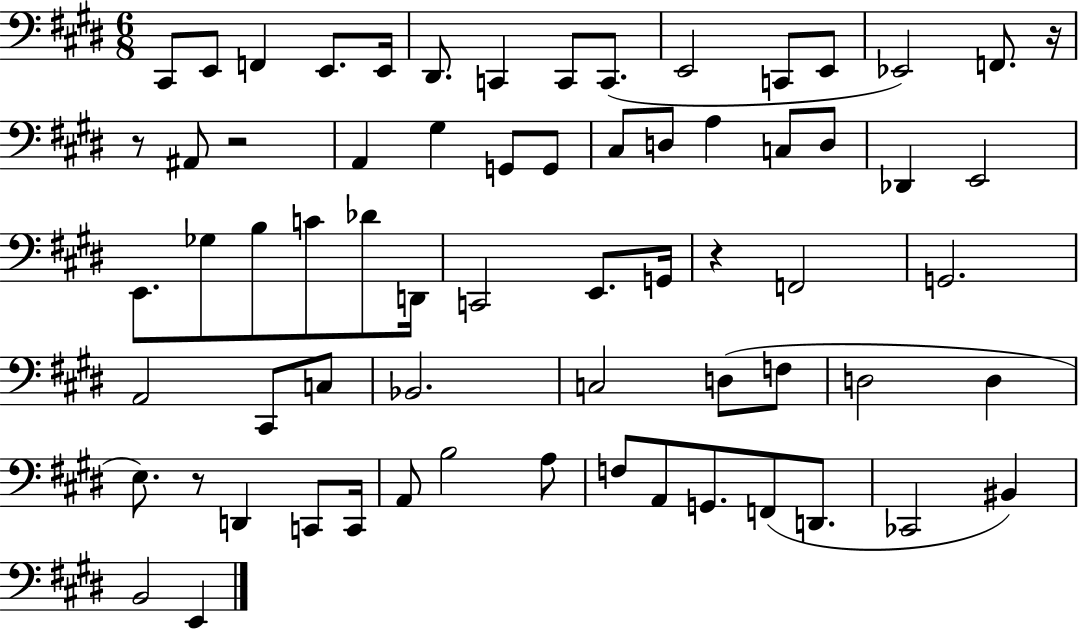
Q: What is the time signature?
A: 6/8